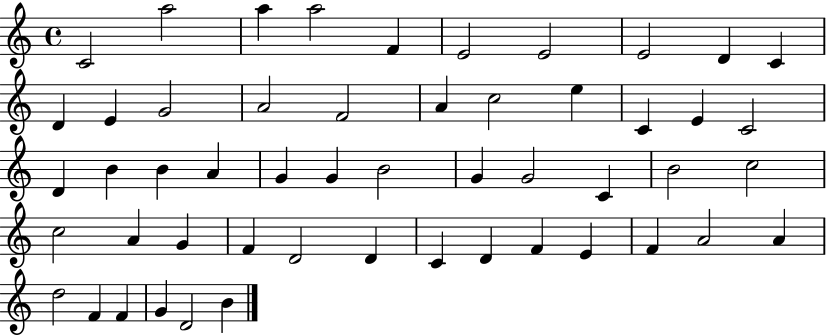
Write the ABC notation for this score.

X:1
T:
M:C
L:1/8
K:C
C4 a4 | a2 a4 F2 | E4 E4 | E4 D2 C2 |
D2 E2 G4 | A4 F4 | A2 c4 e2 | C2 E2 C4 |
D2 B2 B2 A2 | G2 G2 B4 | G2 G4 C2 | B4 c4 |
c4 A2 G2 | F2 D4 D2 | C2 D2 F2 E2 | F2 A4 A2 |
d4 F2 F2 | G2 D4 B2 |]